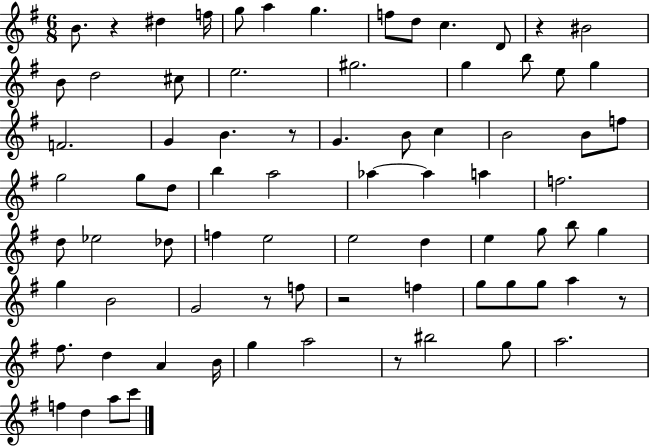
{
  \clef treble
  \numericTimeSignature
  \time 6/8
  \key g \major
  b'8. r4 dis''4 f''16 | g''8 a''4 g''4. | f''8 d''8 c''4. d'8 | r4 bis'2 | \break b'8 d''2 cis''8 | e''2. | gis''2. | g''4 b''8 e''8 g''4 | \break f'2. | g'4 b'4. r8 | g'4. b'8 c''4 | b'2 b'8 f''8 | \break g''2 g''8 d''8 | b''4 a''2 | aes''4~ aes''4 a''4 | f''2. | \break d''8 ees''2 des''8 | f''4 e''2 | e''2 d''4 | e''4 g''8 b''8 g''4 | \break g''4 b'2 | g'2 r8 f''8 | r2 f''4 | g''8 g''8 g''8 a''4 r8 | \break fis''8. d''4 a'4 b'16 | g''4 a''2 | r8 bis''2 g''8 | a''2. | \break f''4 d''4 a''8 c'''8 | \bar "|."
}